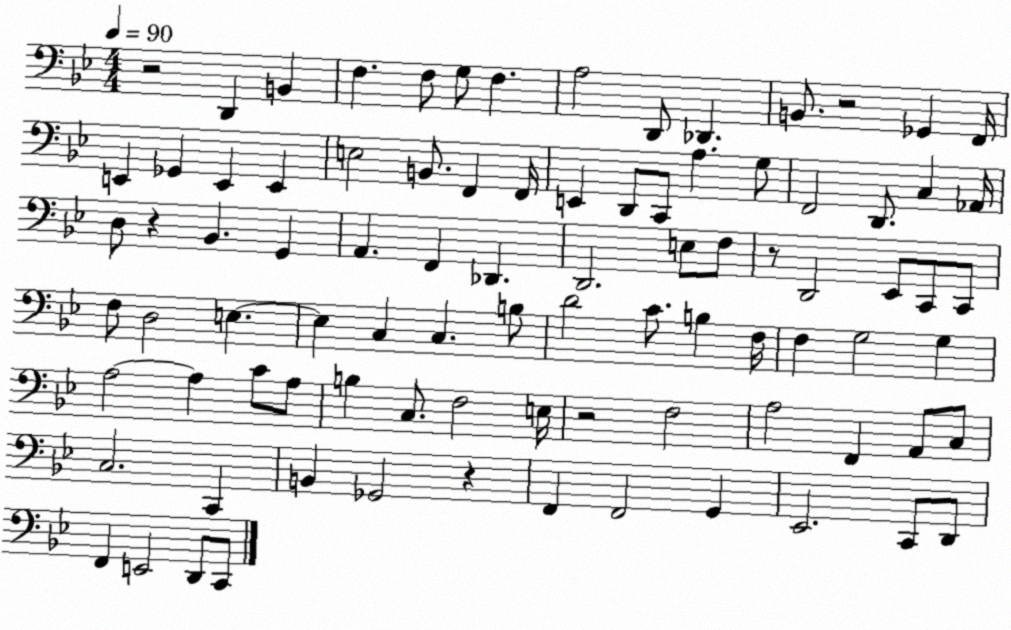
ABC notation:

X:1
T:
M:4/4
L:1/8
Q:1/4=90
K:Bb clef=bass
z4 D,,2 =B,,2 | F,3 F, G, F,3 | A,4 D,, _D,,3 | =B,,3/2 z4 _G,,2 F,,/2 |
=E,,2 _G,,2 =E,,2 =E,,2 | =E,4 =B,,3/2 F,,2 F,,/2 | =E,,2 D,, C,, A,3 G, | F,,4 D,,3/2 C,2 _A,,/2 |
D, z2 B,,3 G,,2 | A,,3 F,,2 _D,,3 | D,,6 =E, F, | z D,,4 E,, C,, C,, |
F, D,4 =E,3- | =E,2 C,2 C,3 =B, | D4 C3/2 =B,2 F,/2 | F,2 G,4 G,2 |
A,4- A,2 C A, | =B,2 C,3/2 F,4 =E,/2 | z4 F,4 | A,4 F,,2 A,, C, |
C,6 C,,2 | =B,,2 _G,,4 z2 | F,,2 F,,4 G,,2 | E,,6 C,, D,, |
F,,2 =E,,4 D,, C,, |]